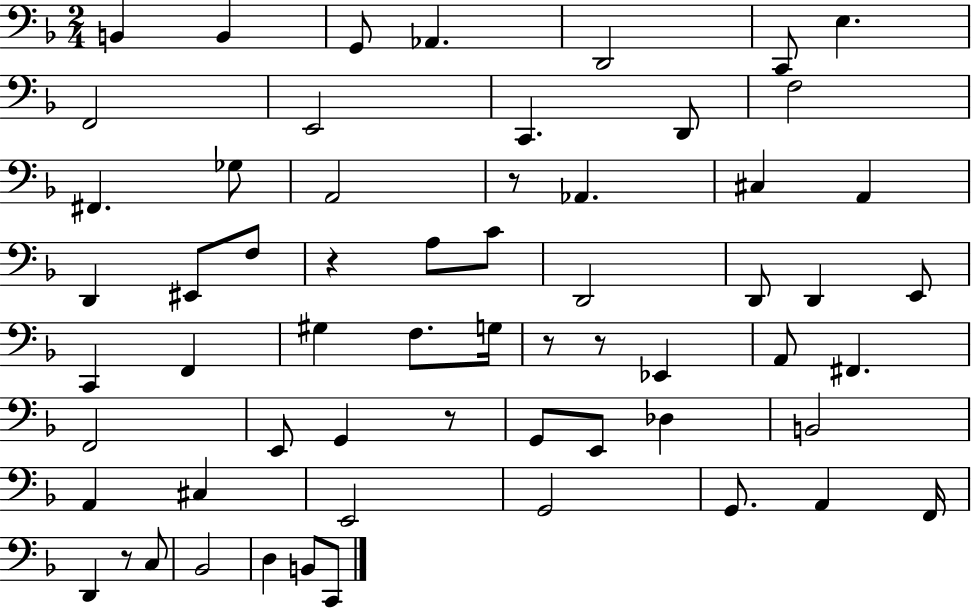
B2/q B2/q G2/e Ab2/q. D2/h C2/e E3/q. F2/h E2/h C2/q. D2/e F3/h F#2/q. Gb3/e A2/h R/e Ab2/q. C#3/q A2/q D2/q E#2/e F3/e R/q A3/e C4/e D2/h D2/e D2/q E2/e C2/q F2/q G#3/q F3/e. G3/s R/e R/e Eb2/q A2/e F#2/q. F2/h E2/e G2/q R/e G2/e E2/e Db3/q B2/h A2/q C#3/q E2/h G2/h G2/e. A2/q F2/s D2/q R/e C3/e Bb2/h D3/q B2/e C2/e